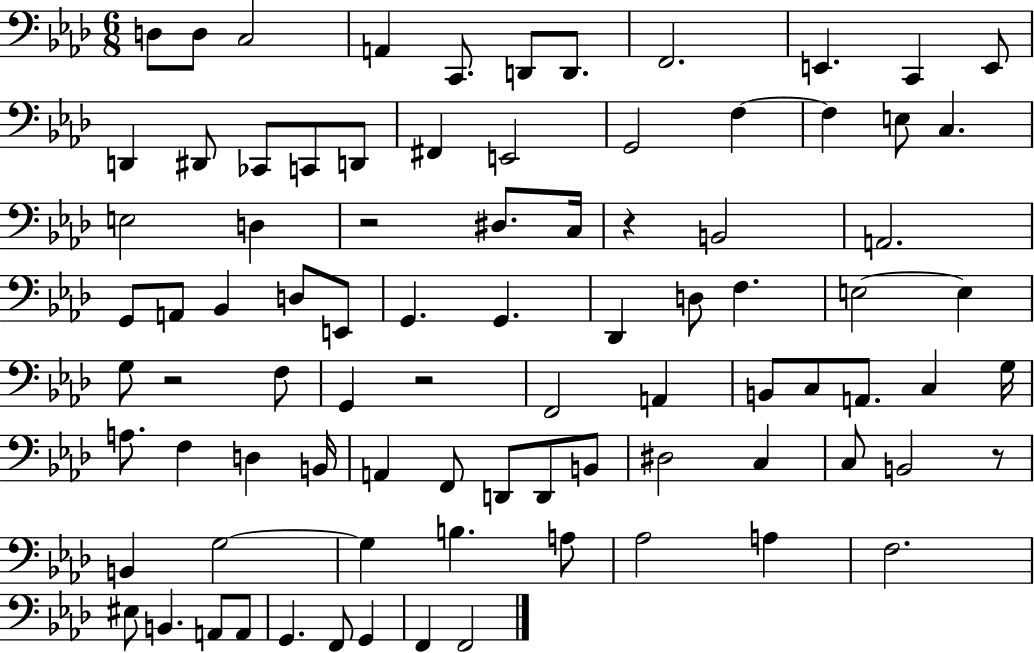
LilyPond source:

{
  \clef bass
  \numericTimeSignature
  \time 6/8
  \key aes \major
  d8 d8 c2 | a,4 c,8. d,8 d,8. | f,2. | e,4. c,4 e,8 | \break d,4 dis,8 ces,8 c,8 d,8 | fis,4 e,2 | g,2 f4~ | f4 e8 c4. | \break e2 d4 | r2 dis8. c16 | r4 b,2 | a,2. | \break g,8 a,8 bes,4 d8 e,8 | g,4. g,4. | des,4 d8 f4. | e2~ e4 | \break g8 r2 f8 | g,4 r2 | f,2 a,4 | b,8 c8 a,8. c4 g16 | \break a8. f4 d4 b,16 | a,4 f,8 d,8 d,8 b,8 | dis2 c4 | c8 b,2 r8 | \break b,4 g2~ | g4 b4. a8 | aes2 a4 | f2. | \break eis8 b,4. a,8 a,8 | g,4. f,8 g,4 | f,4 f,2 | \bar "|."
}